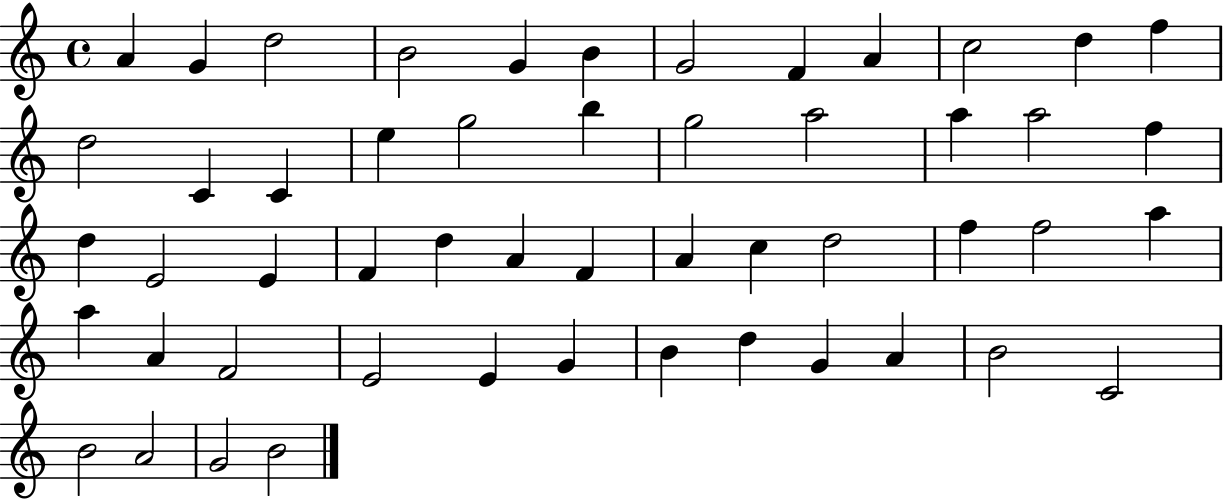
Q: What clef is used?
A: treble